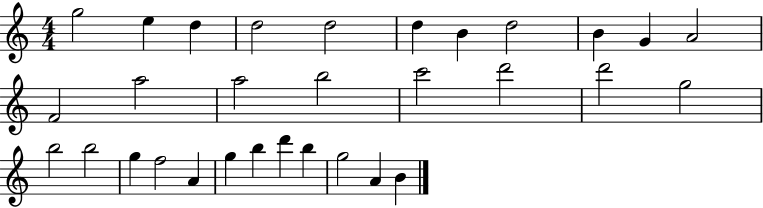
G5/h E5/q D5/q D5/h D5/h D5/q B4/q D5/h B4/q G4/q A4/h F4/h A5/h A5/h B5/h C6/h D6/h D6/h G5/h B5/h B5/h G5/q F5/h A4/q G5/q B5/q D6/q B5/q G5/h A4/q B4/q